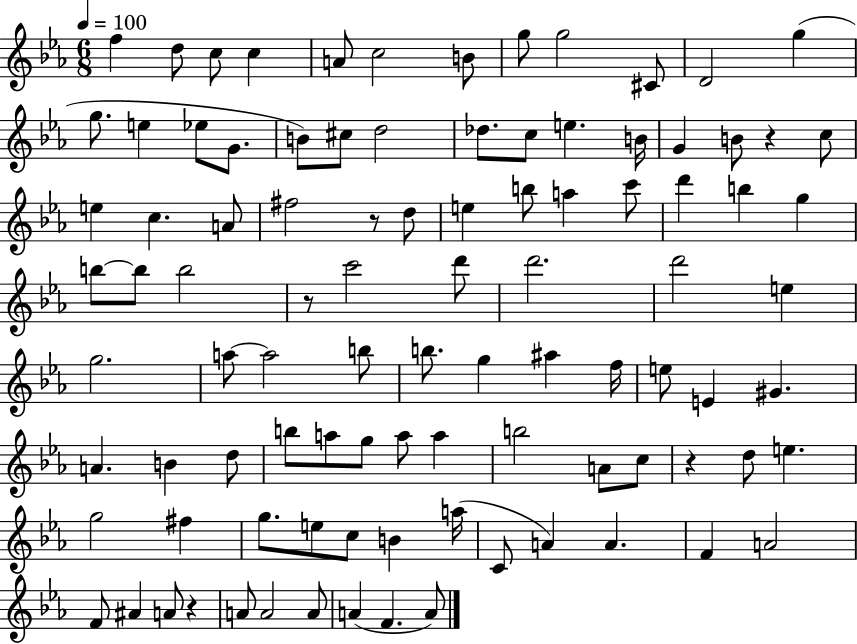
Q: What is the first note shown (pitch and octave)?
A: F5